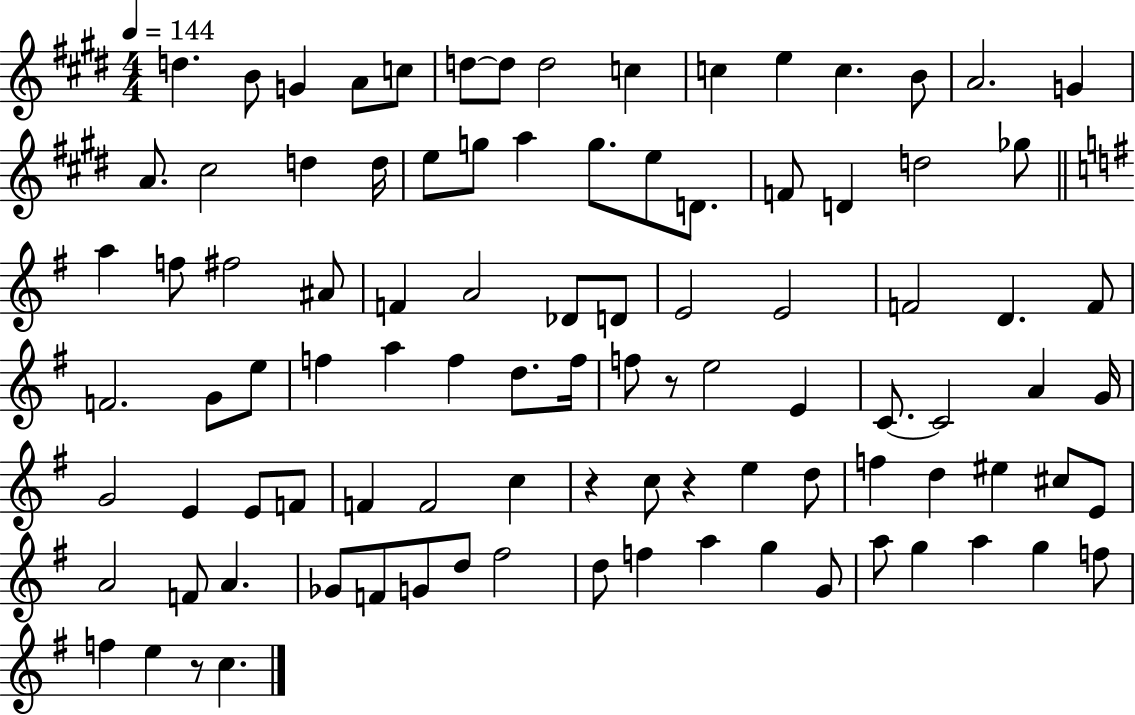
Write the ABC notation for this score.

X:1
T:
M:4/4
L:1/8
Q:1/4=144
K:E
=d3 B =G2 A =c | =d- =d =d4 =c2 | =c2 e2 =c3 B | A6 =G2 |
A3/2 c4 =d2 =d/2 | e =g a2 =g3/2 e =D3/2 | =F =D2 =d4 _g ||
K:G
a2 =f ^f4 ^A | =F2 A4 _D =D | E4 E4 | =F4 D3 =F |
=F6 G e | =f2 a2 =f2 d3/2 =f/2 | =f z e4 E2 | C3/2- C4 A2 G/2 |
G4 E2 E =F | =F2 =F4 c2 | z2 c z2 e2 d | =f2 d2 ^e2 ^c =E |
A4 =F A3 | _G =F =G d ^f4 | d =f2 a2 g2 G | a g2 a2 g2 =f |
=f2 e2 z c3 |]